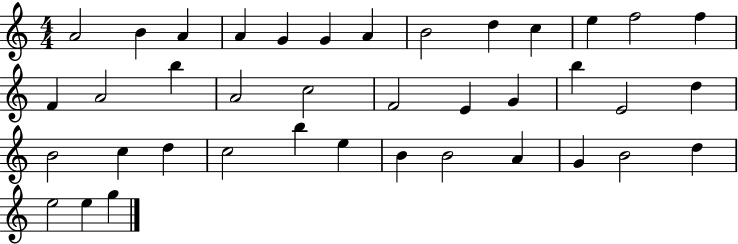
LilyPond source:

{
  \clef treble
  \numericTimeSignature
  \time 4/4
  \key c \major
  a'2 b'4 a'4 | a'4 g'4 g'4 a'4 | b'2 d''4 c''4 | e''4 f''2 f''4 | \break f'4 a'2 b''4 | a'2 c''2 | f'2 e'4 g'4 | b''4 e'2 d''4 | \break b'2 c''4 d''4 | c''2 b''4 e''4 | b'4 b'2 a'4 | g'4 b'2 d''4 | \break e''2 e''4 g''4 | \bar "|."
}